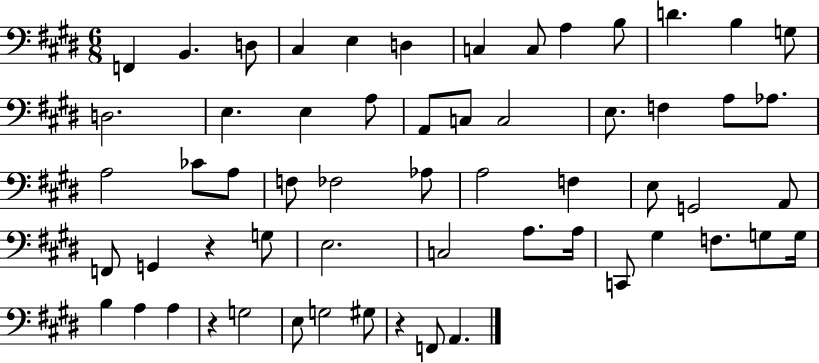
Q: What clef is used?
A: bass